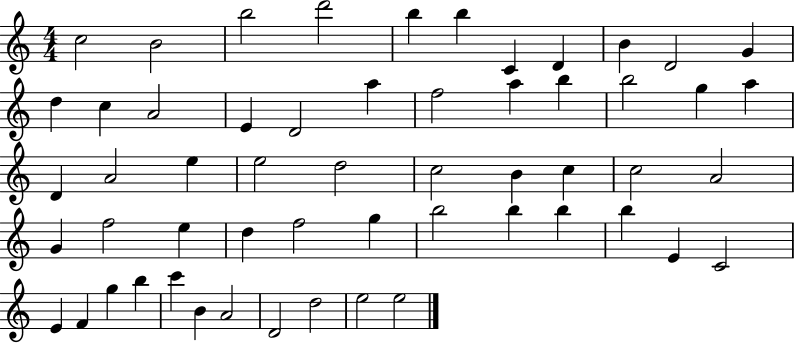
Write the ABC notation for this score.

X:1
T:
M:4/4
L:1/8
K:C
c4 B4 | b4 d'4 | b2 b2 C2 D2 | B2 D4 G2 |
d2 c2 A4 | E2 D4 a2 | f4 a2 b2 | b4 g2 a2 |
D2 A4 e2 | e4 d4 | c4 B2 c2 | c4 A4 |
G2 f4 e2 | d2 f4 g2 | b4 b2 b2 | b2 E2 C4 |
E2 F2 g2 b2 | c'2 B2 A4 | D4 d4 | e4 e4 |]